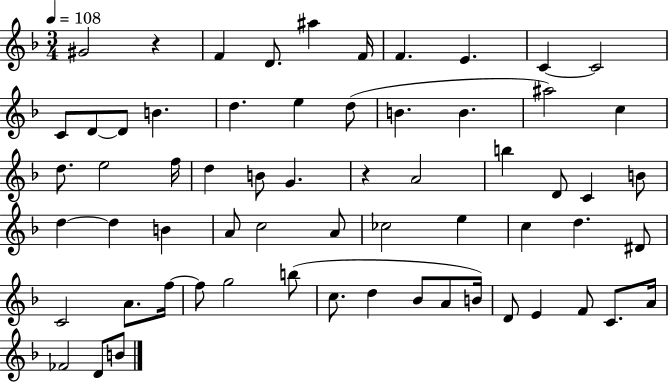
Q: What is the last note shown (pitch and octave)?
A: B4